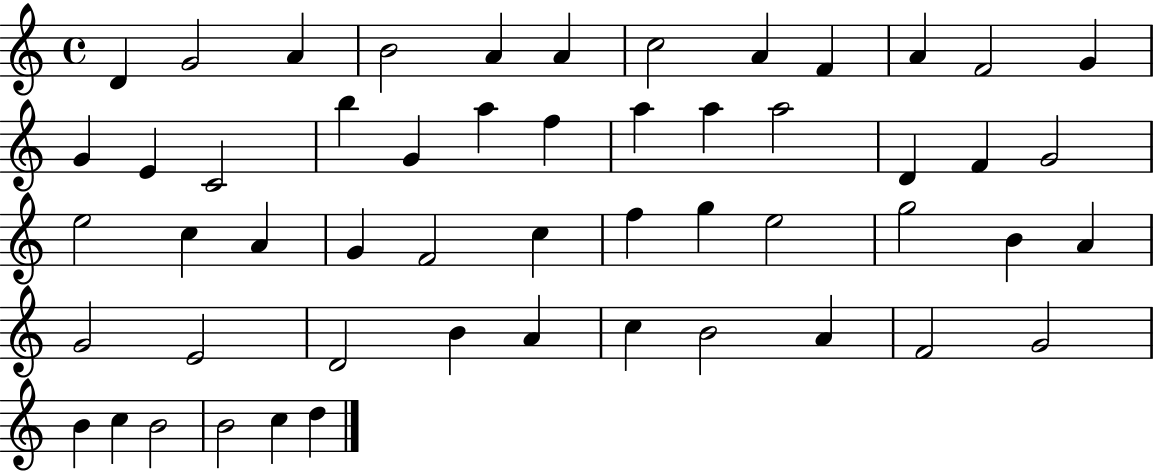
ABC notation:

X:1
T:
M:C
L:1/8
K:C
D2 G4 A2 | B4 A2 A2 | c4 A2 F2 | A2 F4 G2 |
G2 E2 C4 | b2 G2 a2 f2 | a2 a2 a4 | D2 F2 G4 |
e4 c2 A2 | G2 F4 c2 | f2 g2 e4 | g4 B2 A2 |
G4 E4 | D4 B2 A2 | c2 B4 A2 | F4 G4 |
B2 c2 B4 | B4 c2 d2 |]